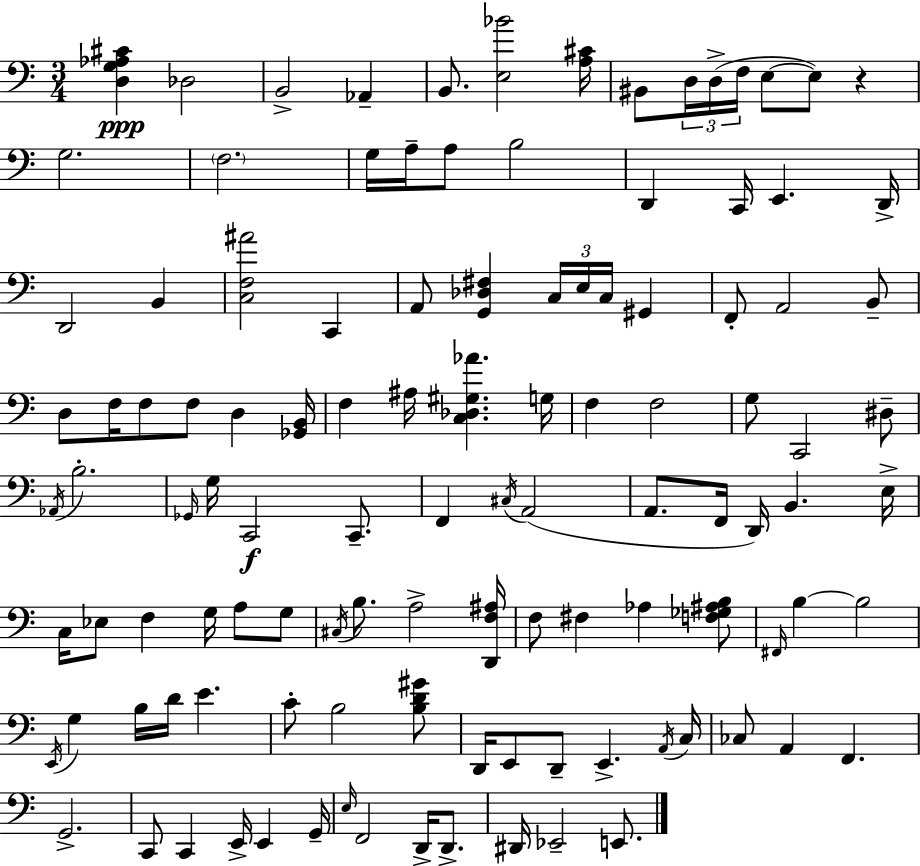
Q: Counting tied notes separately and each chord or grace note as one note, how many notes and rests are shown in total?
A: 113